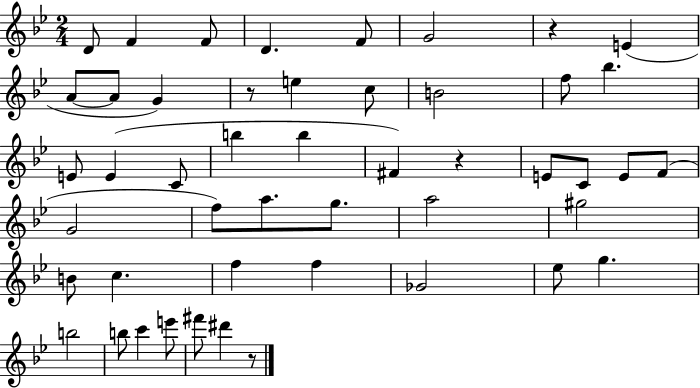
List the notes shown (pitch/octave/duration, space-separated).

D4/e F4/q F4/e D4/q. F4/e G4/h R/q E4/q A4/e A4/e G4/q R/e E5/q C5/e B4/h F5/e Bb5/q. E4/e E4/q C4/e B5/q B5/q F#4/q R/q E4/e C4/e E4/e F4/e G4/h F5/e A5/e. G5/e. A5/h G#5/h B4/e C5/q. F5/q F5/q Gb4/h Eb5/e G5/q. B5/h B5/e C6/q E6/e F#6/e D#6/q R/e